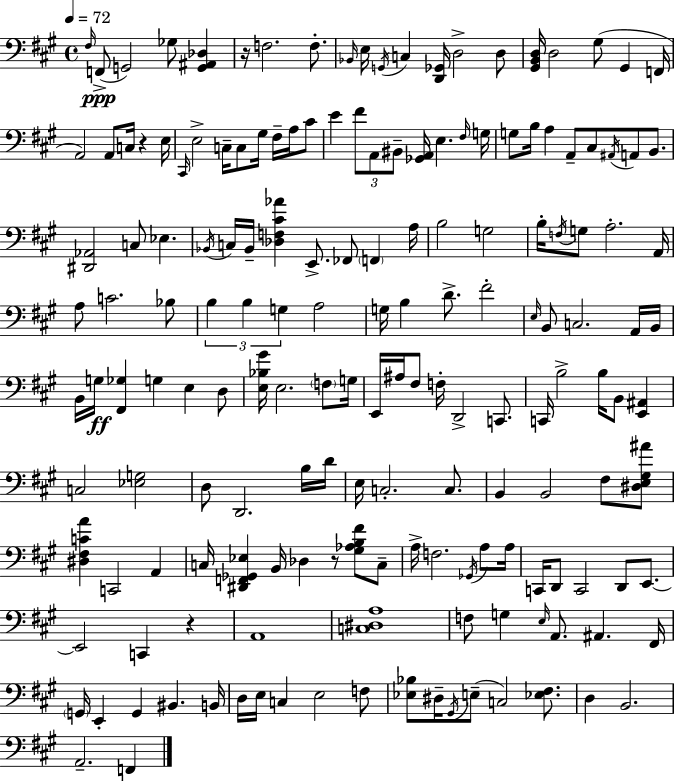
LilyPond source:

{
  \clef bass
  \time 4/4
  \defaultTimeSignature
  \key a \major
  \tempo 4 = 72
  \grace { fis16 }(\ppp f,8-> g,2) ges8 <g, ais, des>4 | r16 f2. f8.-. | \grace { bes,16 } e16 \acciaccatura { g,16 } c4 <d, ges,>16 d2-> d8 | <gis, b, d>16 d2 gis8( gis,4 f,16 | \break a,2) a,8 c16 r4 e16 | \grace { cis,16 } e2-> c16-- c8 gis16 fis16-- a16 cis'8 | e'4 \tuplet 3/2 { fis'8 a,8 bis,8-- } <ges, a,>16 e4. \grace { fis16 } g16 | g8 b16 a4 a,8-- cis8 \acciaccatura { ais,16 } a,8 b,8. | \break <dis, aes,>2 c8 ees4. | \acciaccatura { bes,16 } c16 bes,16-- <des f cis' aes'>4 e,8.-> fes,8 \parenthesize f,4 a16 | b2 g2 | b16-. \acciaccatura { f16 } g8 a2.-. a,16 | \break a8 c'2. bes8 | \tuplet 3/2 { b4 b4 g4 } a2 | g16 b4 d'8.-> fis'2-. | \grace { e16 } b,8 c2. a,16 b,16 | \break b,16 g16\ff <fis, ges>4 g4 e4 d8 | <e bes gis'>16 e2. \parenthesize f8 g16 | e,16 ais16 fis8 f16-. d,2-> c,8. | c,16 b2-> b16 b,8 <e, ais,>4 | \break c2 <ees g>2 | d8 d,2. b16 d'16 | e16 c2.-. c8. | b,4 b,2 fis8 <dis e gis ais'>8 | \break <dis fis c' a'>4 c,2 a,4 | c16 <dis, f, ges, ees>4 b,16 des4 r8 <gis aes b fis'>8 c8-- | a16-> f2. \acciaccatura { ges,16 } a8 a16 | c,16 d,8 c,2 d,8 e,8.~ | \break e,2 c,4 r4 | a,1 | <c dis a>1 | f8 g4 \grace { e16 } a,8. ais,4. fis,16 | \break \parenthesize g,16 e,4-. g,4 bis,4. b,16 | d16 e16 c4 e2 f8 | <ees bes>8 dis16-- \acciaccatura { gis,16 }( e8-- c2) <ees fis>8. | d4 b,2. | \break a,2.-- f,4 | \bar "|."
}